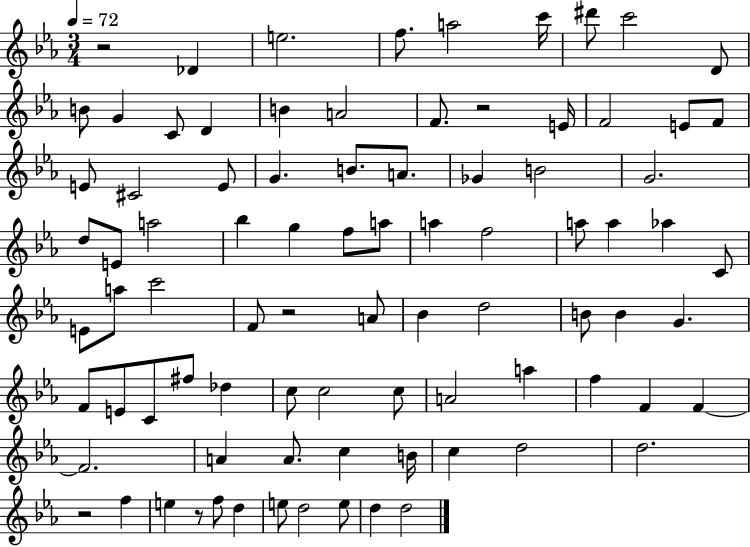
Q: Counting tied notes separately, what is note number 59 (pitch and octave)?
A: C5